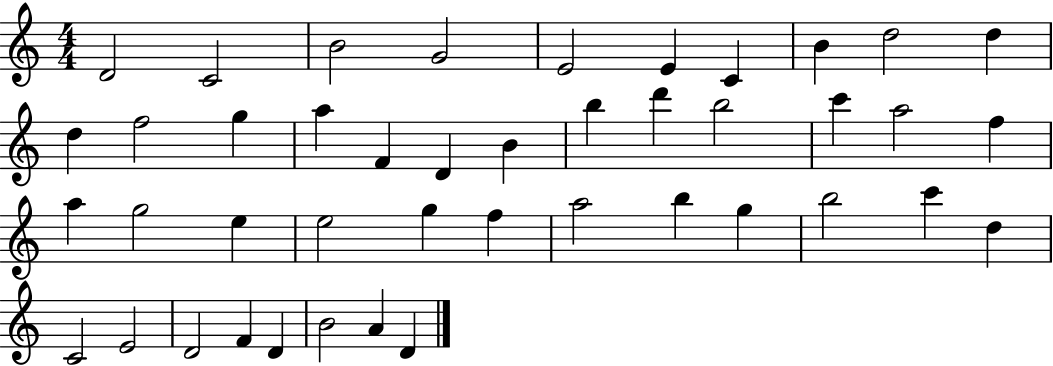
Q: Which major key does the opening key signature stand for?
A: C major